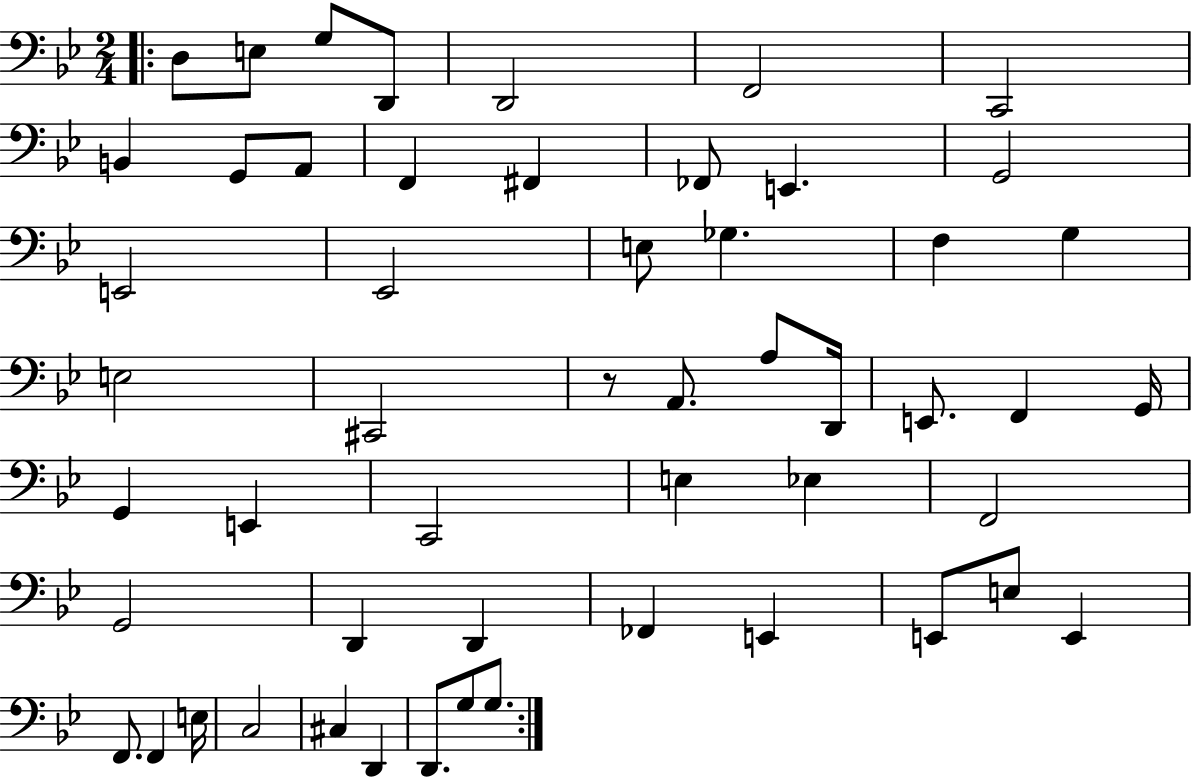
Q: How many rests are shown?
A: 1